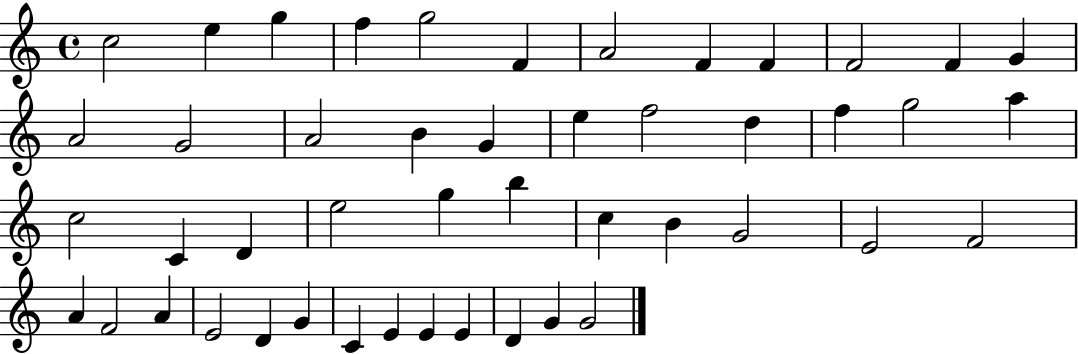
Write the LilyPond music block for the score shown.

{
  \clef treble
  \time 4/4
  \defaultTimeSignature
  \key c \major
  c''2 e''4 g''4 | f''4 g''2 f'4 | a'2 f'4 f'4 | f'2 f'4 g'4 | \break a'2 g'2 | a'2 b'4 g'4 | e''4 f''2 d''4 | f''4 g''2 a''4 | \break c''2 c'4 d'4 | e''2 g''4 b''4 | c''4 b'4 g'2 | e'2 f'2 | \break a'4 f'2 a'4 | e'2 d'4 g'4 | c'4 e'4 e'4 e'4 | d'4 g'4 g'2 | \break \bar "|."
}